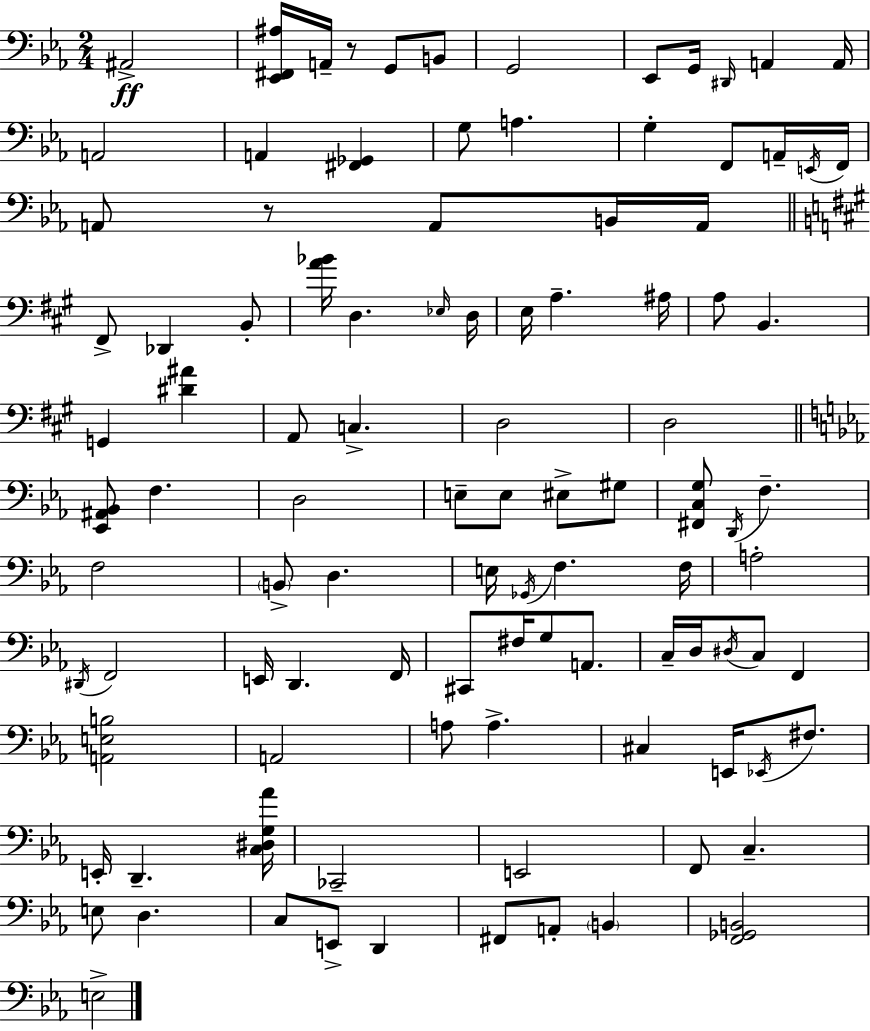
{
  \clef bass
  \numericTimeSignature
  \time 2/4
  \key ees \major
  ais,2->\ff | <ees, fis, ais>16 a,16-- r8 g,8 b,8 | g,2 | ees,8 g,16 \grace { dis,16 } a,4 a,16 | \break a,2 | a,4 <fis, ges,>4 | g8 a4. | g4-. f,8 a,16-- \acciaccatura { e,16 } f,16 | \break a,8 r8 a,8 b,16 a,16 | \bar "||" \break \key a \major fis,8-> des,4 b,8-. | <a' bes'>16 d4. \grace { ees16 } d16 | e16 a4.-- ais16 | a8 b,4. | \break g,4 <dis' ais'>4 | a,8 c4.-> | d2 | d2 | \break \bar "||" \break \key ees \major <ees, ais, bes,>8 f4. | d2 | e8-- e8 eis8-> gis8 | <fis, c g>8 \acciaccatura { d,16 } f4.-- | \break f2 | \parenthesize b,8-> d4. | e16 \acciaccatura { ges,16 } f4. f16 | a2-. | \break \acciaccatura { dis,16 } f,2 | e,16 d,4. f,16 | cis,8 fis16 g8 a,8. | c16-- d16 \acciaccatura { dis16 } c8 f,4 | \break <a, e b>2 | a,2 | a8 a4.-> | cis4 e,16 \acciaccatura { ees,16 } fis8. | \break e,16-. d,4.-- <c dis g aes'>16 | ces,2-- | e,2 | f,8 c4.-- | \break e8 d4. | c8 e,8-> d,4 | fis,8 a,8-. \parenthesize b,4 | <f, ges, b,>2 | \break e2-> | \bar "|."
}